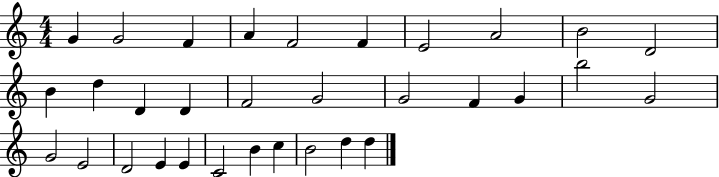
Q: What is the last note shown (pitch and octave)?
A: D5